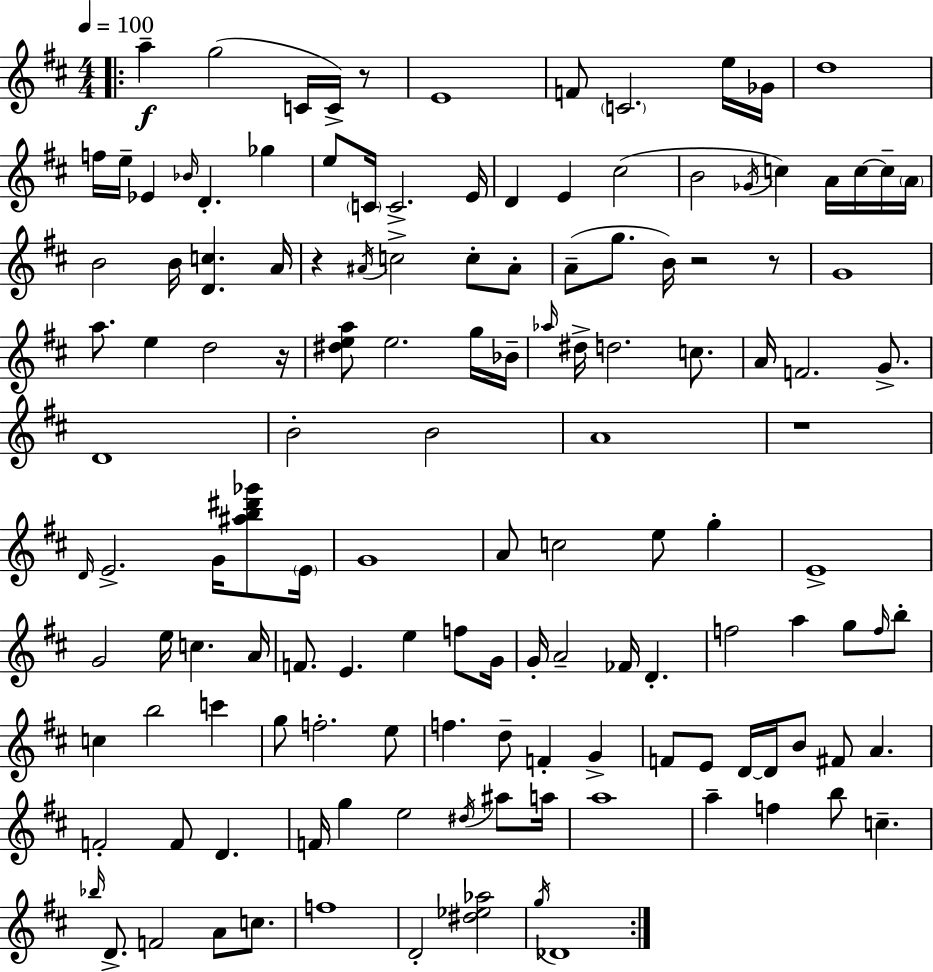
X:1
T:
M:4/4
L:1/8
Q:1/4=100
K:D
|: !f!!tenuto!a2 (g4 =C/2 !accent!=C/2) z | E8 | =F =C6 e/2 _G/2 | d8 |
=f/2 !tenuto!e/2 _E2 {_B/2} .D3 _g2 | e =C/2 !accent!=C6 E/2 | D2 E2 (c4 | B4 {/_G/2} =c2) A/2 =c/2- !tenuto!=c/2 A/2 |
B4 B/2 [D=c]3 A/2 | z2 {/^A/2} !accent!=c4 .=c .^A | (!tenuto!A g3/2 B/2) z4 z | G8 |
a3/2 e2 d4 z/2 | [^dea] e6 g/2 !tenuto!_B/2 | {_a/2} !accent!^d/2 =d6 =c3/2 | A/2 =F6 !accent!G3/2 |
D8 | .B4 B4 | A8 | z8 |
{D/2} !accent!E6 G/2 [^ab^d'_g'] E/2 | G8 | A =c4 e .g2 | !accent!E8 |
G4 e/2 =c3 A/2 | =F3/2 E3 e2 =f G/2 | .G/2 !tenuto!A4 _F/2 .D3 | =f4 a2 g {=f/2} .b |
=c2 b4 =c'2 | g .=f6 e | =f3 !tenuto!d .=F2 !accent!G2 | =F E D/2- D/2 B ^F A3 |
.=F4 =F D3 | =F/2 g2 e4 {/^d/2} ^a =a/2 | a8 | !tenuto!a2 =f2 b !tenuto!=c3 |
{_b/2} !accent!D3/2 =F4 A =c3/2 | =f8 | .D4 [^d_e_a]4 | {/g/2} _D8 :|